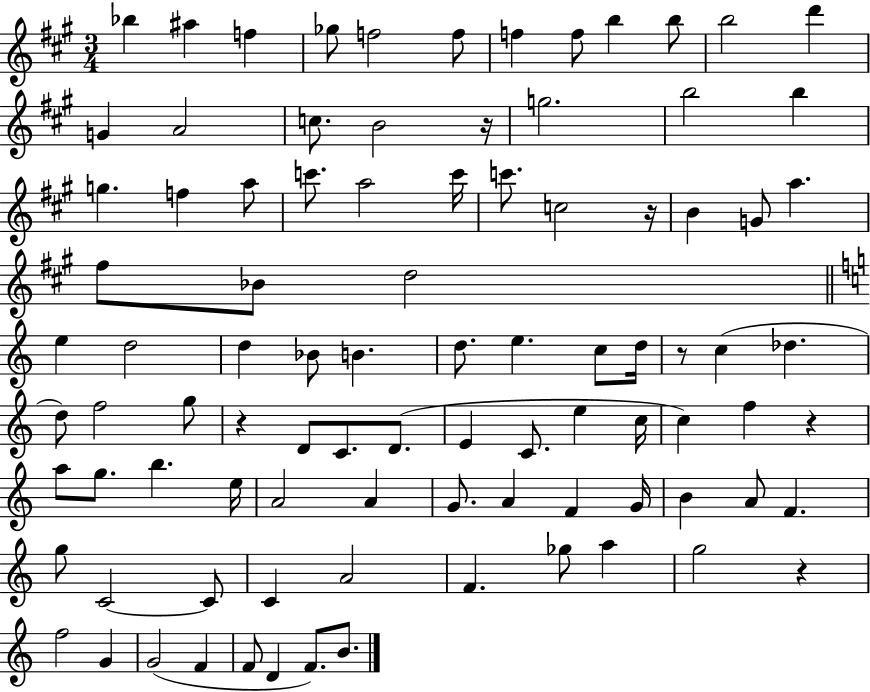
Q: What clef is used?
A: treble